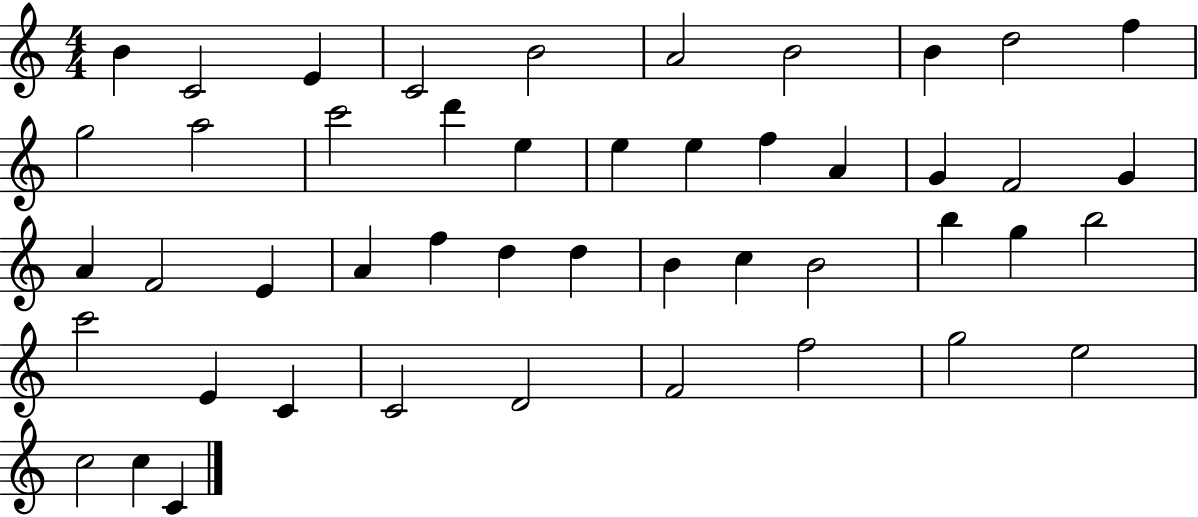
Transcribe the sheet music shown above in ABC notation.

X:1
T:
M:4/4
L:1/8
K:C
B2 C4 E2 | C4 B4 | A4 B4 | B2 d4 f2 |
g4 a4 | c'4 d'2 e2 | e2 e2 f2 A2 | G2 F4 G2 |
A2 F4 E2 | A2 f2 d2 d2 | B2 c2 B4 | b2 g2 b4 |
c'4 E2 C2 | C4 D4 | F4 f4 | g4 e4 |
c4 c2 C2 |]